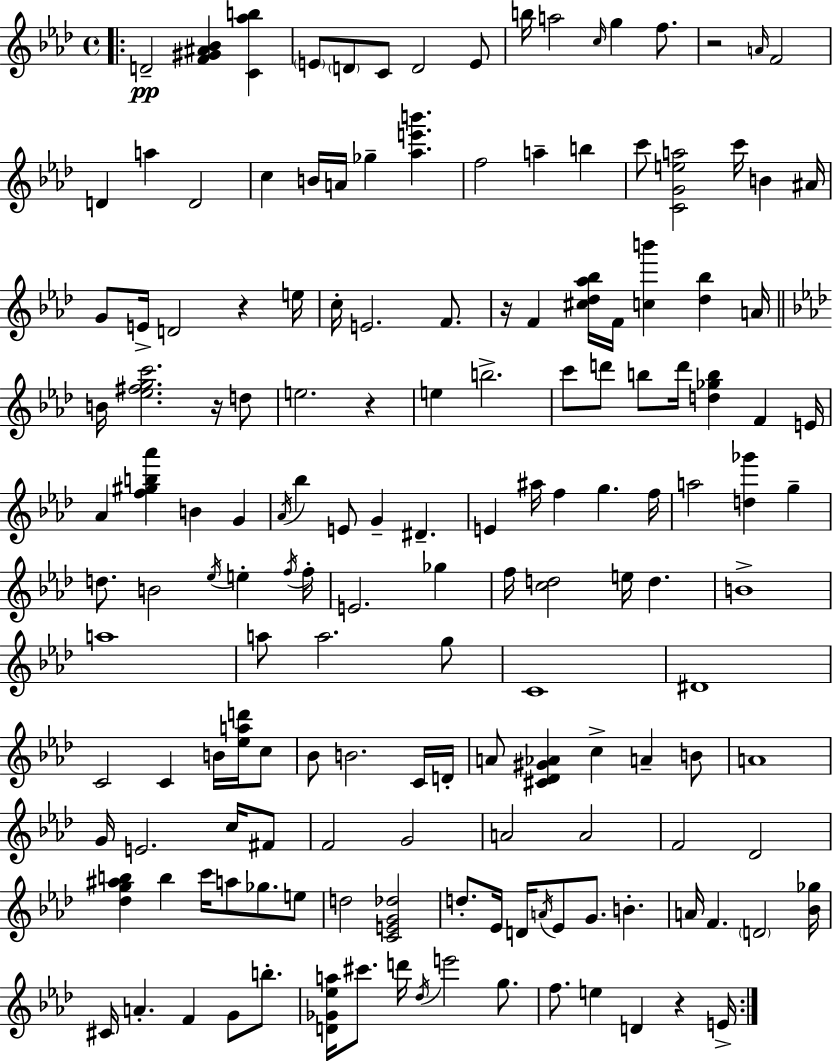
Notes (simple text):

D4/h [F4,G#4,A#4,Bb4]/q [C4,Ab5,B5]/q E4/e D4/e C4/e D4/h E4/e B5/s A5/h {C5/s} G5/q F5/e. R/h {A4/s} F4/h D4/q A5/q D4/h C5/q B4/s A4/s Gb5/q [Ab5,E6,B6]/q. F5/h A5/q B5/q C6/e [C4,G4,E5,A5]/h C6/s B4/q A#4/s G4/e E4/s D4/h R/q E5/s C5/s E4/h. F4/e. R/s F4/q [C#5,Db5,Ab5,Bb5]/s F4/s [C5,B6]/q [Db5,Bb5]/q A4/s B4/s [Eb5,F#5,G5,C6]/h. R/s D5/e E5/h. R/q E5/q B5/h. C6/e D6/e B5/e D6/s [D5,Gb5,B5]/q F4/q E4/s Ab4/q [F5,G#5,B5,Ab6]/q B4/q G4/q {Ab4/s} Bb5/q E4/e G4/q D#4/q. E4/q A#5/s F5/q G5/q. F5/s A5/h [D5,Gb6]/q G5/q D5/e. B4/h {Eb5/s} E5/q {F5/s} F5/s E4/h. Gb5/q F5/s [C5,D5]/h E5/s D5/q. B4/w A5/w A5/e A5/h. G5/e C4/w D#4/w C4/h C4/q B4/s [Eb5,A5,D6]/s C5/e Bb4/e B4/h. C4/s D4/s A4/e [C#4,Db4,G#4,Ab4]/q C5/q A4/q B4/e A4/w G4/s E4/h. C5/s F#4/e F4/h G4/h A4/h A4/h F4/h Db4/h [Db5,G5,A#5,B5]/q B5/q C6/s A5/e Gb5/e. E5/e D5/h [C4,E4,G4,Db5]/h D5/e. Eb4/s D4/s {A4/s} Eb4/e G4/e. B4/q. A4/s F4/q. D4/h [Bb4,Gb5]/s C#4/s A4/q. F4/q G4/e B5/e. [D4,Gb4,Eb5,A5]/s C#6/e. D6/s {Db5/s} E6/h G5/e. F5/e. E5/q D4/q R/q E4/s